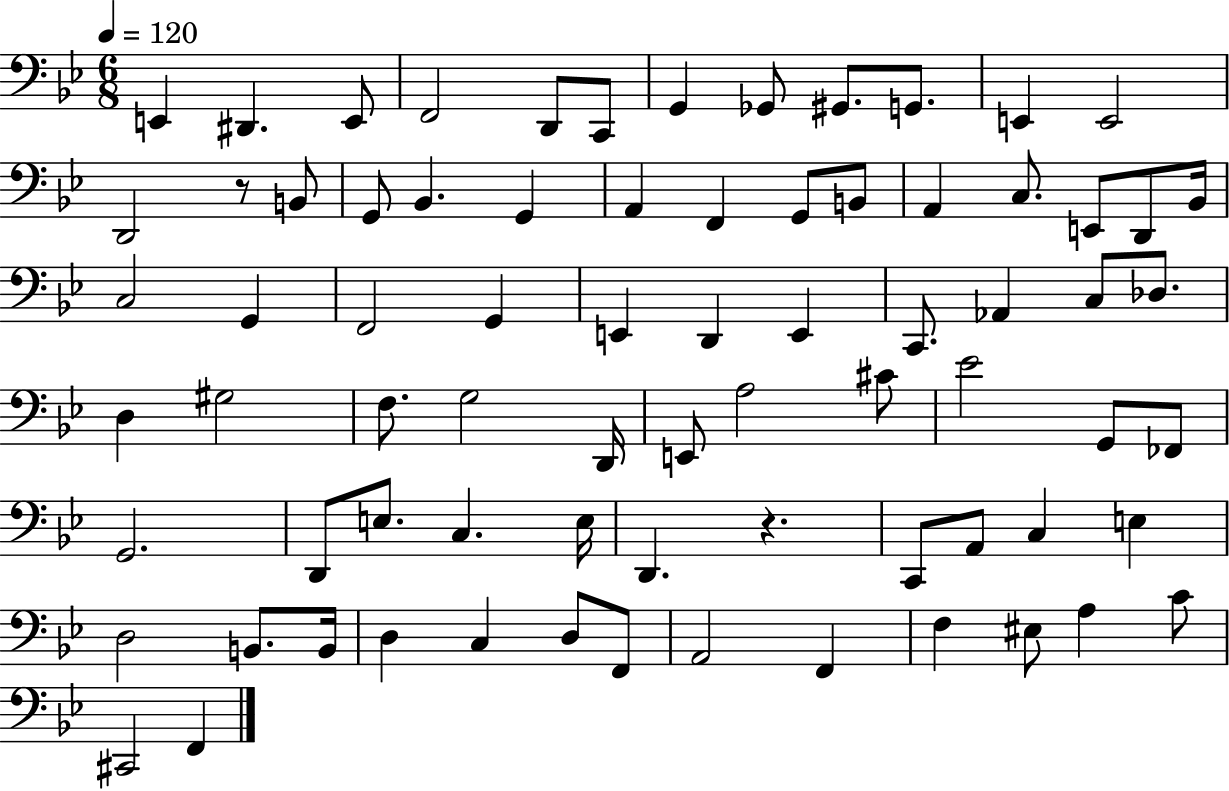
{
  \clef bass
  \numericTimeSignature
  \time 6/8
  \key bes \major
  \tempo 4 = 120
  e,4 dis,4. e,8 | f,2 d,8 c,8 | g,4 ges,8 gis,8. g,8. | e,4 e,2 | \break d,2 r8 b,8 | g,8 bes,4. g,4 | a,4 f,4 g,8 b,8 | a,4 c8. e,8 d,8 bes,16 | \break c2 g,4 | f,2 g,4 | e,4 d,4 e,4 | c,8. aes,4 c8 des8. | \break d4 gis2 | f8. g2 d,16 | e,8 a2 cis'8 | ees'2 g,8 fes,8 | \break g,2. | d,8 e8. c4. e16 | d,4. r4. | c,8 a,8 c4 e4 | \break d2 b,8. b,16 | d4 c4 d8 f,8 | a,2 f,4 | f4 eis8 a4 c'8 | \break cis,2 f,4 | \bar "|."
}